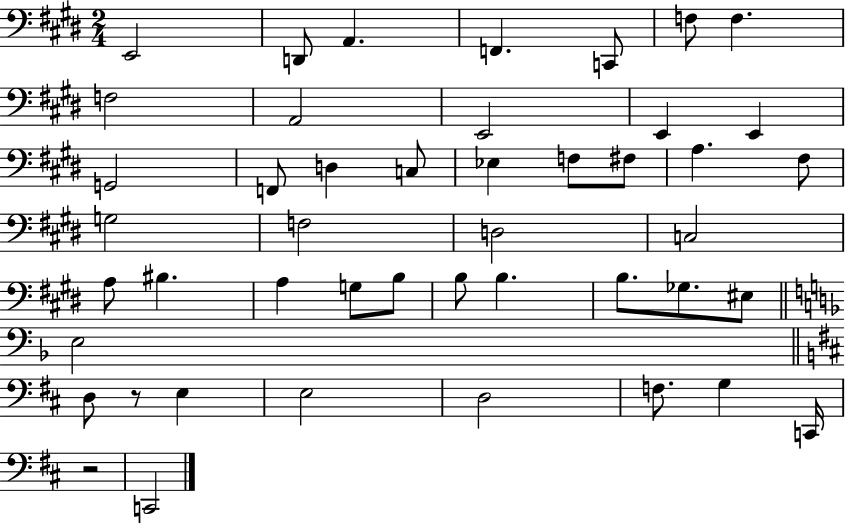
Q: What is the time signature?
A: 2/4